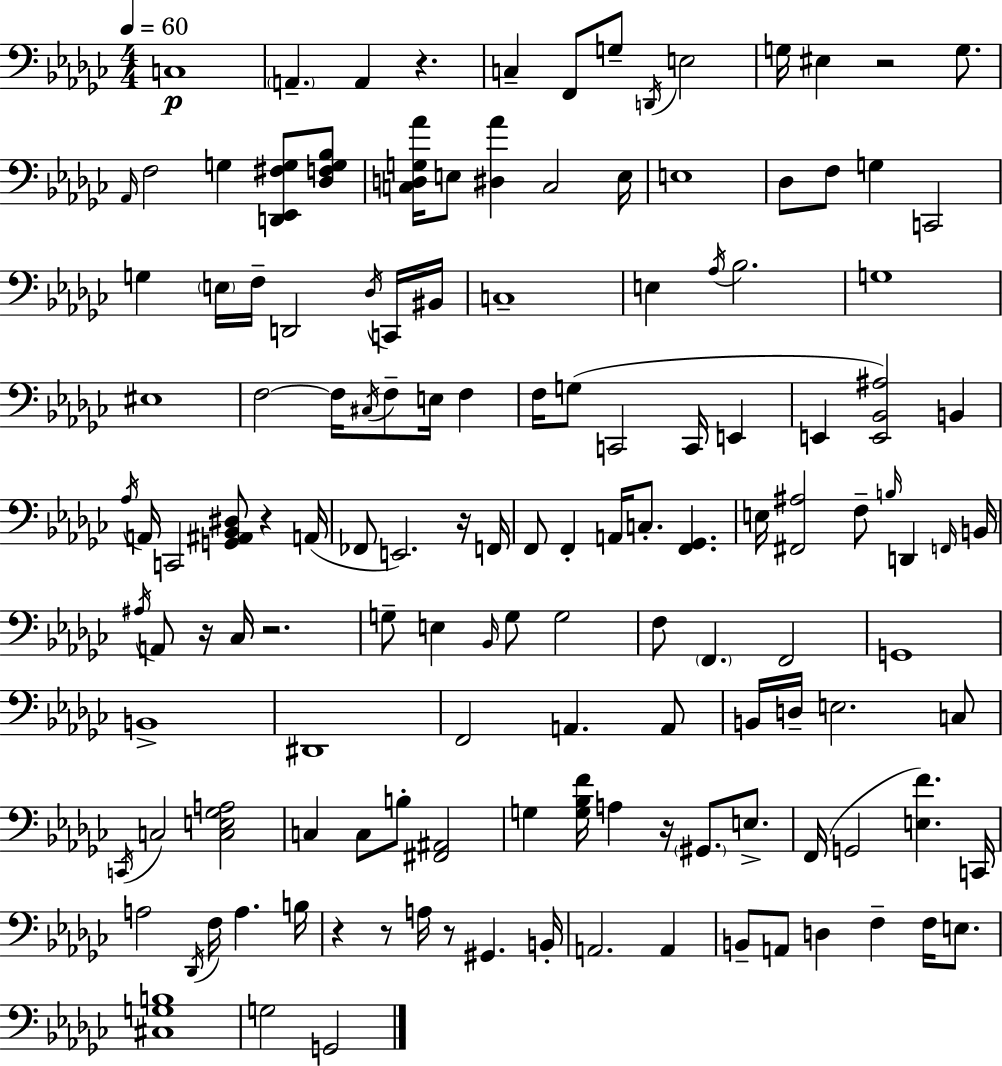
X:1
T:
M:4/4
L:1/8
Q:1/4=60
K:Ebm clef=bass
!p!=C,8 | !tenuto!=A,,3 =A,,2 z3 | !tenuto!=C,2 F,, !tenuto!=G, {/=D,,/2} =E,4 | =G,/2 ^E,2 z4 =G,3/2 |
{A,,/2} F,4 =G,2 [=D,,E,,^F,=G,] [_D,=F,=G,B,] | [=C,=D,=G,A]/2 =E, [^D,A]2 =C,4 =E,/2 | =E,8 | D, F, =G,2 =C,,4 |
=G,2 =E,/2 !tenuto!F,/2 =D,,4 {/_D,/2} =C,,/2 ^B,,/2 | !tenuto!=C,8 | =E,2 {/A,/2} B,6 | =G,8 |
^E,8 | F,4- F,/2 {/^C,/2} !tenuto!F, =E,/2 F,2 | F,/2 (=G, =C,,4 =C,,/2 =E,,2 | =E,,2 [=E,,B,,^A,]4) =B,,2 |
{/A,/2} =A,,/2 =C,,4 [=G,,^A,,B,,^D,] z2 (=A,,/2 | _F,, =E,,6) z/2 =F,,/2 | F,, .F,,2 =A,,/2 .=C,3/2 [F,,G,,]3 | =E,/2 [^F,,^A,]4 !tenuto!=F, {=B,/2} =D,,2 {=F,,/2} =B,,/2 |
{/^A,/2} =A,, z/2 C,/2 z6 | !tenuto!=G, =E,2 {B,,/2} =G, =G,4 | F, F,,3 F,,4 | =G,,8 |
!accent!=B,,8 | ^D,,8 | F,,4 =A,,3 =A,, | =B,,/2 !tenuto!=D,/2 =E,6 =C, |
{/=C,,/2} =C,4 [=C,=E,G,=A,]4 | =C,2 =C, .=B, [^F,,^A,,]4 | =G,2 [=G,B,F]/2 =A,2 z/2 ^G,,3/2 !accent!=E,3/2 | (F,,/2 =G,,4 [=E,F]3) =C,,/2 |
=A,4 {/D,,/2} F,/2 =A,3 =B,/2 | z2 z =A,/2 z ^G,,3 .=B,,/2 | =A,,6 =A,,2 | !tenuto!=B,, =A,, =D,2 !tenuto!F,2 F,/2 =E,3/2 |
[^C,=G,=B,]8 | =G,4 =G,,4 |]